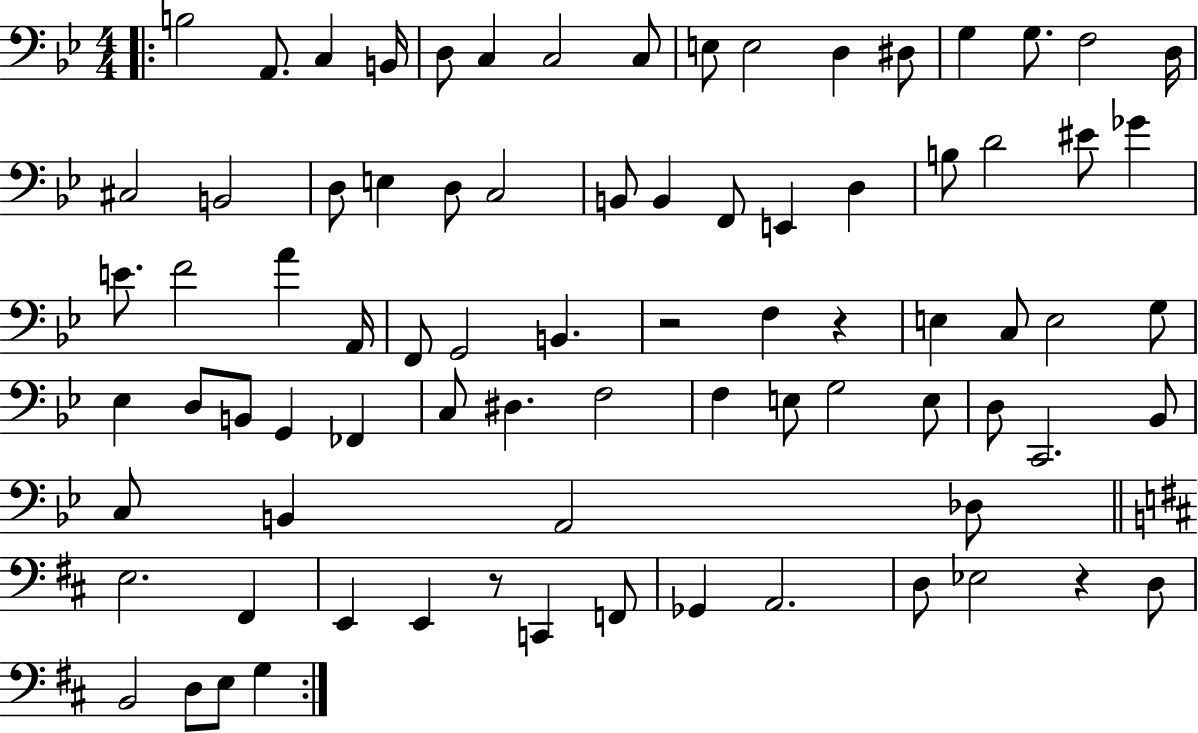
B3/h A2/e. C3/q B2/s D3/e C3/q C3/h C3/e E3/e E3/h D3/q D#3/e G3/q G3/e. F3/h D3/s C#3/h B2/h D3/e E3/q D3/e C3/h B2/e B2/q F2/e E2/q D3/q B3/e D4/h E#4/e Gb4/q E4/e. F4/h A4/q A2/s F2/e G2/h B2/q. R/h F3/q R/q E3/q C3/e E3/h G3/e Eb3/q D3/e B2/e G2/q Fb2/q C3/e D#3/q. F3/h F3/q E3/e G3/h E3/e D3/e C2/h. Bb2/e C3/e B2/q A2/h Db3/e E3/h. F#2/q E2/q E2/q R/e C2/q F2/e Gb2/q A2/h. D3/e Eb3/h R/q D3/e B2/h D3/e E3/e G3/q